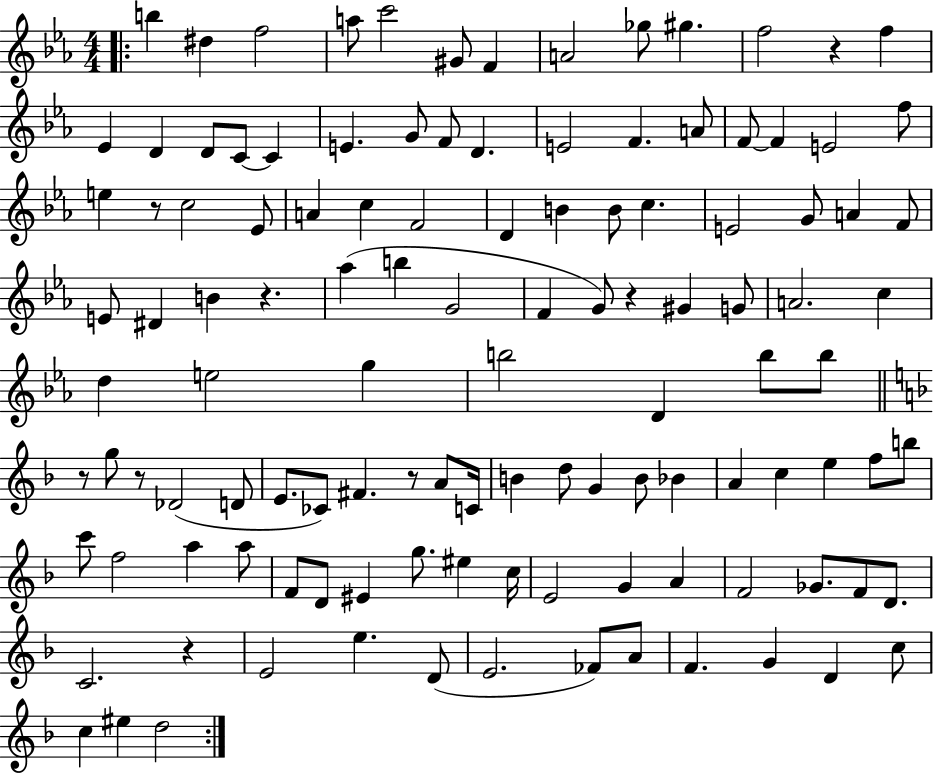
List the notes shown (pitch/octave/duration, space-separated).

B5/q D#5/q F5/h A5/e C6/h G#4/e F4/q A4/h Gb5/e G#5/q. F5/h R/q F5/q Eb4/q D4/q D4/e C4/e C4/q E4/q. G4/e F4/e D4/q. E4/h F4/q. A4/e F4/e F4/q E4/h F5/e E5/q R/e C5/h Eb4/e A4/q C5/q F4/h D4/q B4/q B4/e C5/q. E4/h G4/e A4/q F4/e E4/e D#4/q B4/q R/q. Ab5/q B5/q G4/h F4/q G4/e R/q G#4/q G4/e A4/h. C5/q D5/q E5/h G5/q B5/h D4/q B5/e B5/e R/e G5/e R/e Db4/h D4/e E4/e. Cb4/e F#4/q. R/e A4/e C4/s B4/q D5/e G4/q B4/e Bb4/q A4/q C5/q E5/q F5/e B5/e C6/e F5/h A5/q A5/e F4/e D4/e E#4/q G5/e. E#5/q C5/s E4/h G4/q A4/q F4/h Gb4/e. F4/e D4/e. C4/h. R/q E4/h E5/q. D4/e E4/h. Fb4/e A4/e F4/q. G4/q D4/q C5/e C5/q E#5/q D5/h